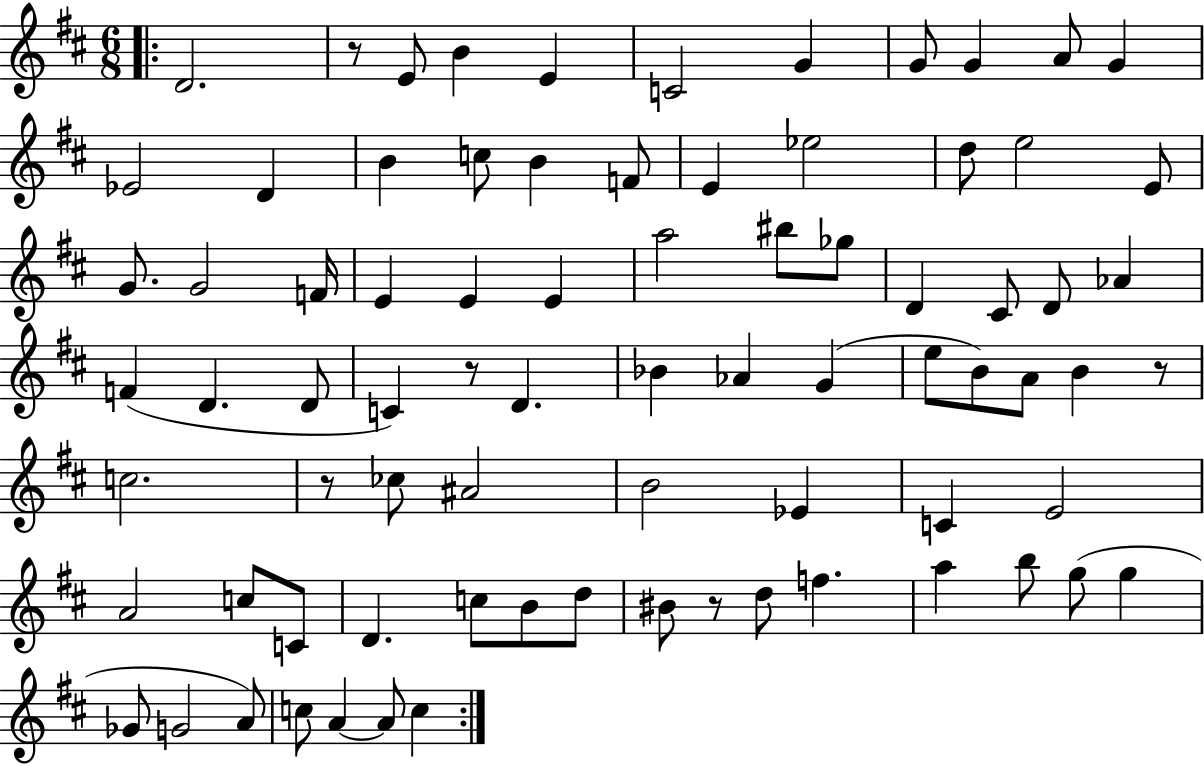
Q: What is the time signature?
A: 6/8